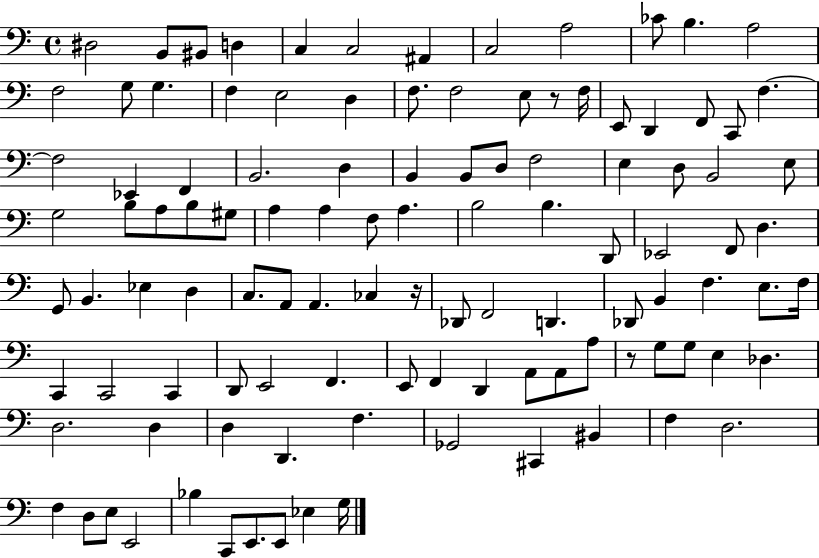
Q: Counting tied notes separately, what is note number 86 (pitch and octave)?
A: E3